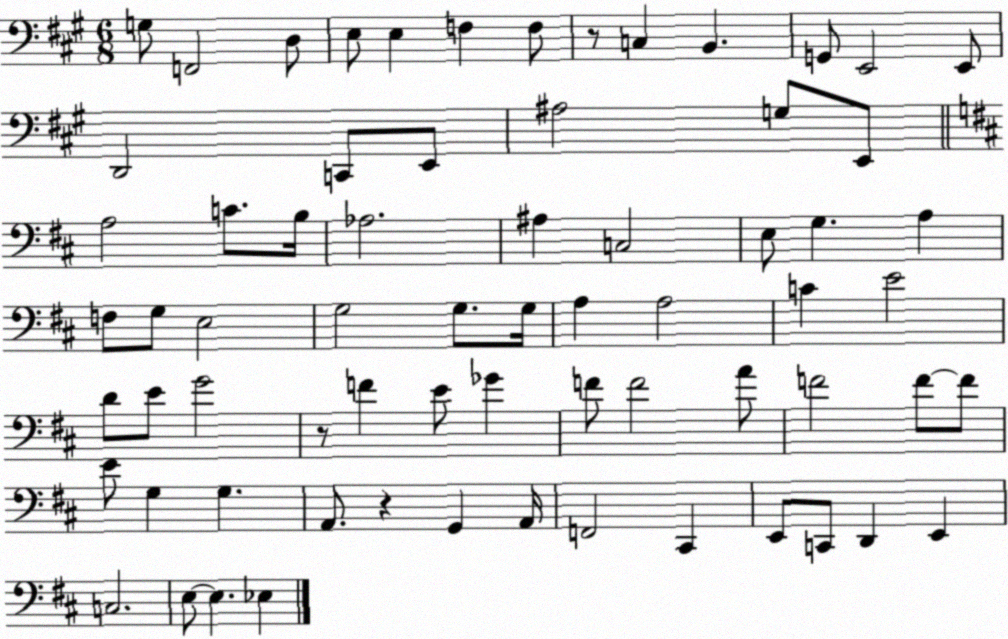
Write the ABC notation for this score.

X:1
T:
M:6/8
L:1/8
K:A clef=bass
=G, =F,,4 D, | E, E,2 =F,2 =F, | z =C,2 B,,3 | =G,, E,,4 E,, |
D,,4 =C,, E,, | ^A,4 =G, E,, ||
K:D clef=bass
A,4 =C3/2 B,/2 | _A,6 | ^A,2 =C,4 | E, G,3 A,2 |
=F, G, E,4 | G,4 G,3/2 G,/2 | A,2 A,4 | =C2 E4 |
D E G4 | z =F2 E _G2 | =F =F4 A | =F4 =F- =F |
E G,2 G,3 | A,,3/2 z2 G,,2 A,,/2 | =F,,4 C,,2 | E,, =C,, D,,2 E,,2 |
=C,6 | E,- E,3 _E,2 |]